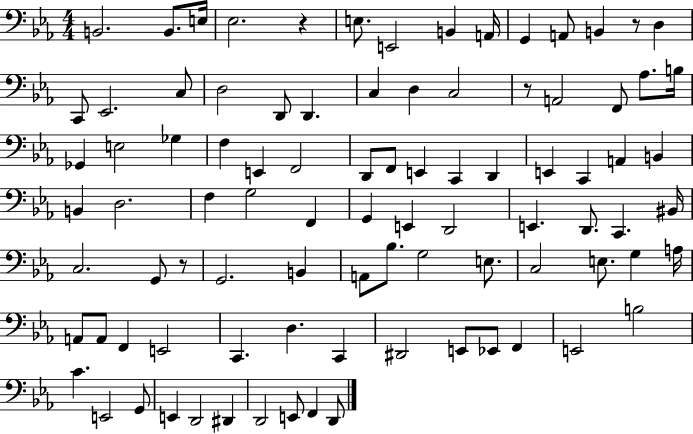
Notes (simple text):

B2/h. B2/e. E3/s Eb3/h. R/q E3/e. E2/h B2/q A2/s G2/q A2/e B2/q R/e D3/q C2/e Eb2/h. C3/e D3/h D2/e D2/q. C3/q D3/q C3/h R/e A2/h F2/e Ab3/e. B3/s Gb2/q E3/h Gb3/q F3/q E2/q F2/h D2/e F2/e E2/q C2/q D2/q E2/q C2/q A2/q B2/q B2/q D3/h. F3/q G3/h F2/q G2/q E2/q D2/h E2/q. D2/e. C2/q. B#2/s C3/h. G2/e R/e G2/h. B2/q A2/e Bb3/e. G3/h E3/e. C3/h E3/e. G3/q A3/s A2/e A2/e F2/q E2/h C2/q. D3/q. C2/q D#2/h E2/e Eb2/e F2/q E2/h B3/h C4/q. E2/h G2/e E2/q D2/h D#2/q D2/h E2/e F2/q D2/e